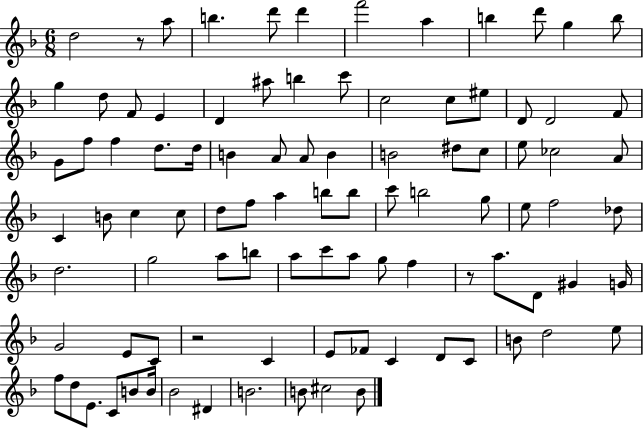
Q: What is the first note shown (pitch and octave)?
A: D5